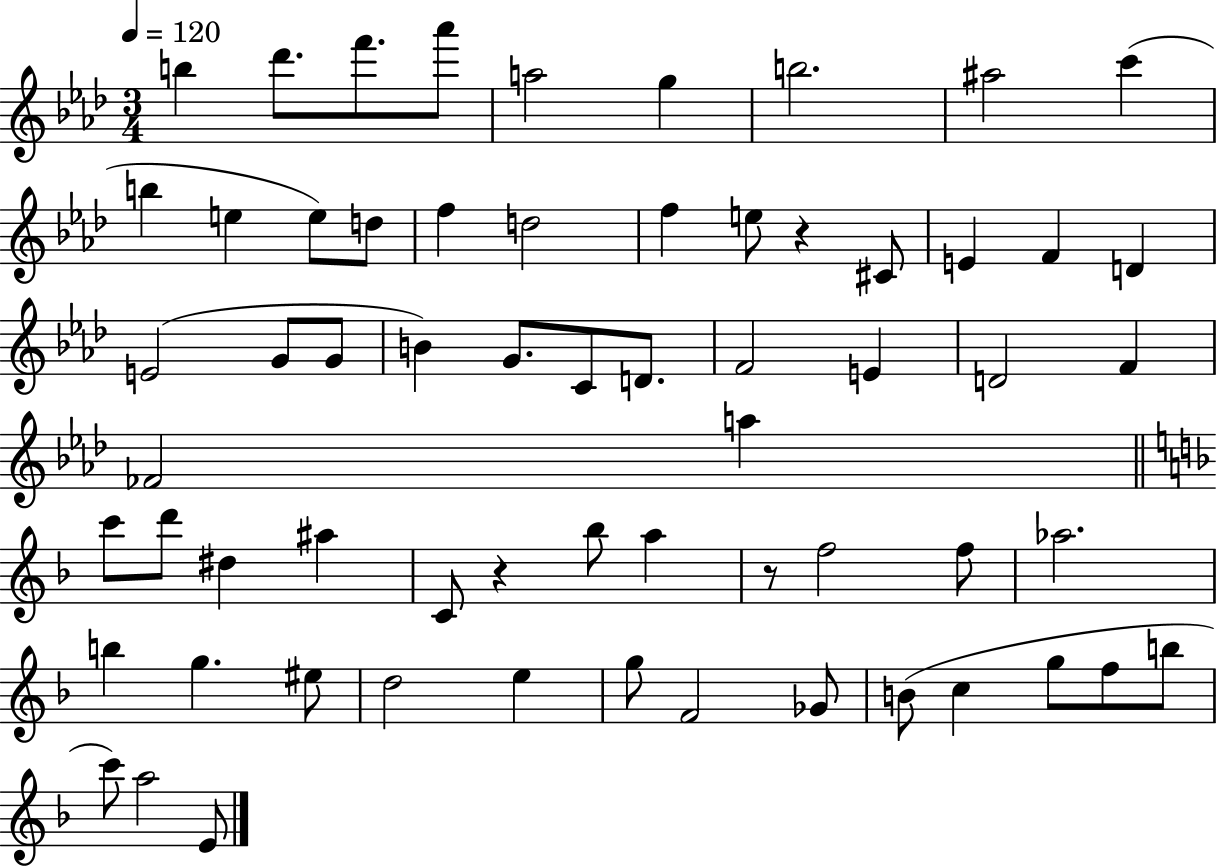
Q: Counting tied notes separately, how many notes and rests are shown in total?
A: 63